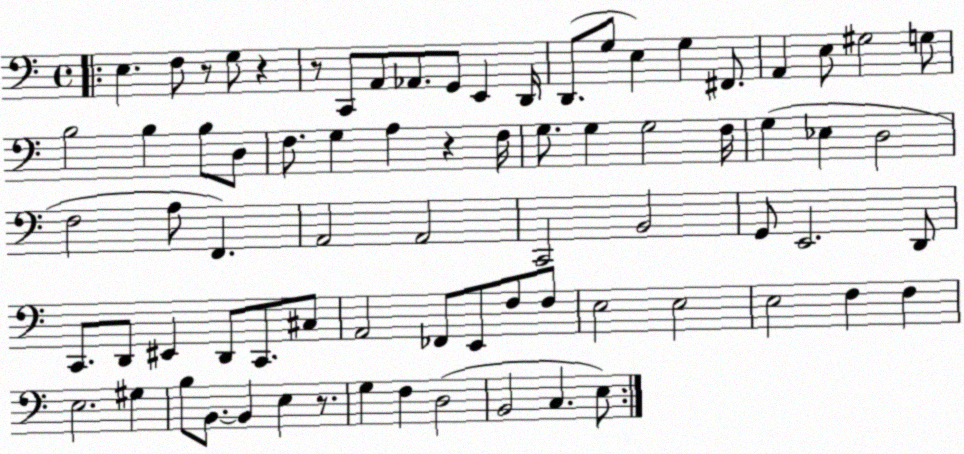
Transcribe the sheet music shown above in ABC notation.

X:1
T:
M:C
L:1/8
K:C clef=bass
|: E,3 F, z G, z2 | z C,, A,, _A,,3/2 G,, E,,2 D,,/2 | (D,,3/2 G, E,2) G,2 ^F,,3/2 | A,,2 E, ^G,4 =G, |
B,4 B,2 B, D, | F,3/2 G,2 A,2 z2 F,/2 | G,3/2 G,2 G,4 F,/2 | (G,2 _E,2 D,4 |
F,4 A, F,,3) | A,,4 A,,4 | C,,4 B,,4 | G,, E,,6 D,, |
C,,3/2 D,, ^E,,2 D,, C,,3/2 ^C, | A,,4 _F,, E,, =F, =F, | E,4 E,4 | E,4 F,2 F,2 |
E,6 ^G,2 | B, B,,3/2- B,,2 E,2 z3/2 | G,2 F,2 (D,4 | B,,4 C,3 E,) :|